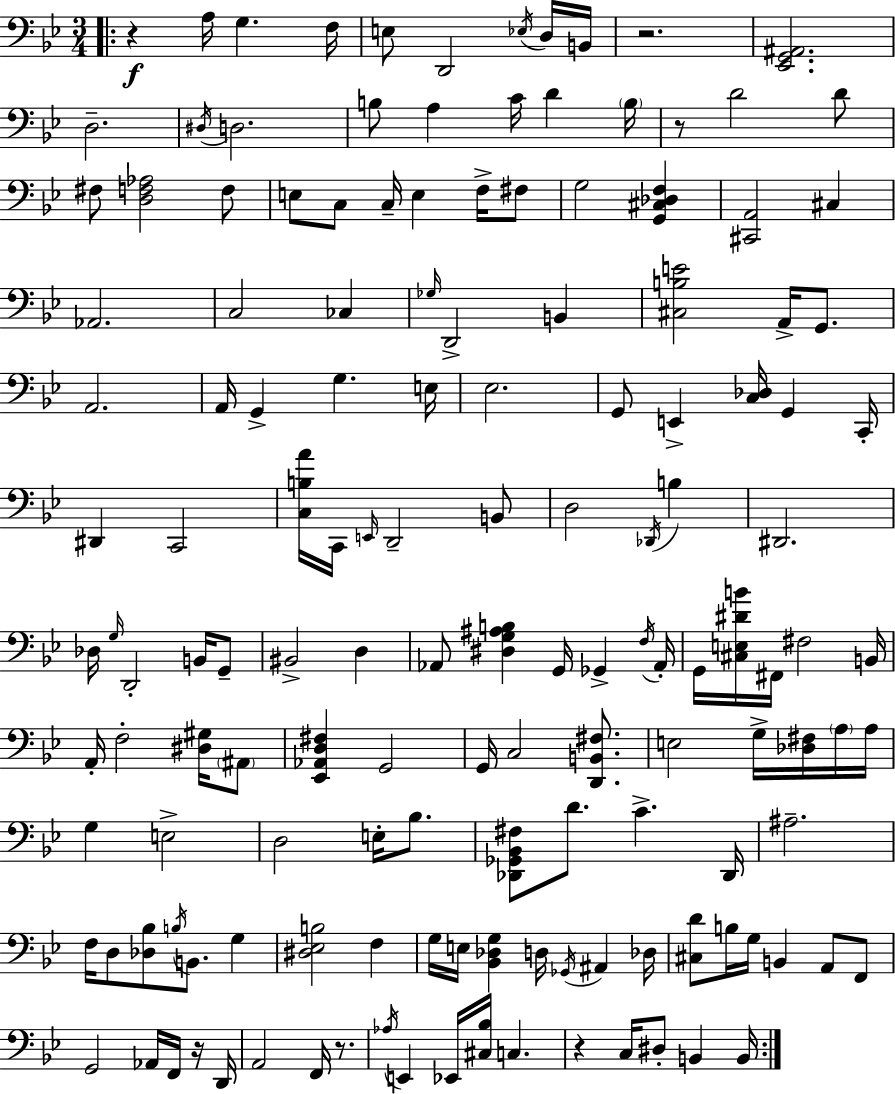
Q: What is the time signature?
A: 3/4